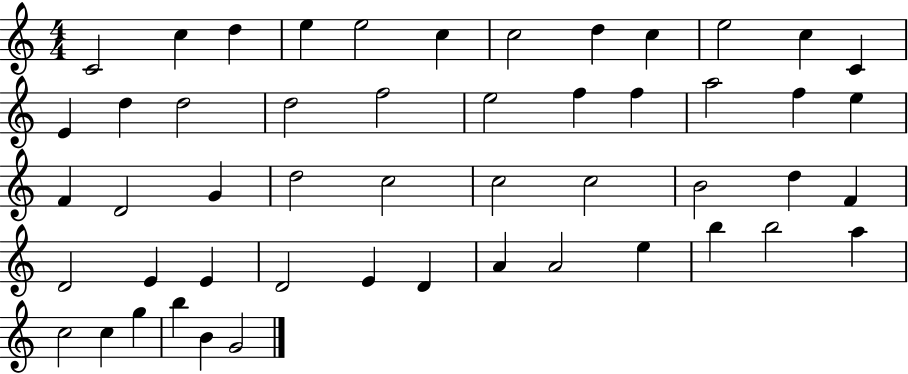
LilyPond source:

{
  \clef treble
  \numericTimeSignature
  \time 4/4
  \key c \major
  c'2 c''4 d''4 | e''4 e''2 c''4 | c''2 d''4 c''4 | e''2 c''4 c'4 | \break e'4 d''4 d''2 | d''2 f''2 | e''2 f''4 f''4 | a''2 f''4 e''4 | \break f'4 d'2 g'4 | d''2 c''2 | c''2 c''2 | b'2 d''4 f'4 | \break d'2 e'4 e'4 | d'2 e'4 d'4 | a'4 a'2 e''4 | b''4 b''2 a''4 | \break c''2 c''4 g''4 | b''4 b'4 g'2 | \bar "|."
}